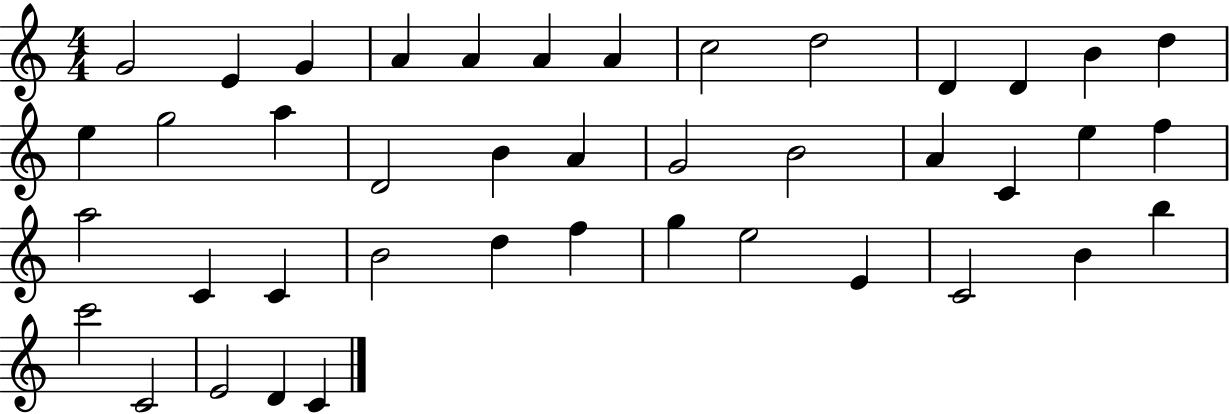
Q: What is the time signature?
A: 4/4